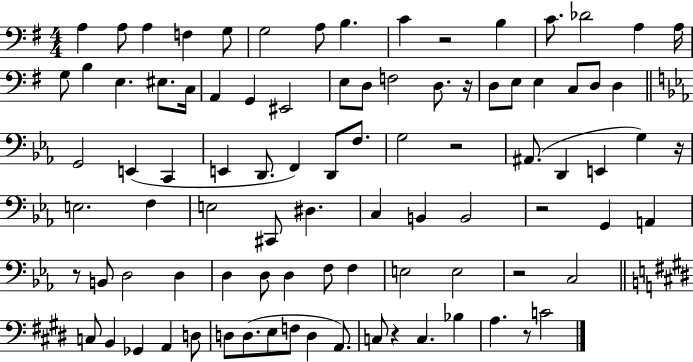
{
  \clef bass
  \numericTimeSignature
  \time 4/4
  \key g \major
  a4 a8 a4 f4 g8 | g2 a8 b4. | c'4 r2 b4 | c'8. des'2 a4 a16 | \break g8 b4 e4. eis8. c16 | a,4 g,4 eis,2 | e8 d8 f2 d8. r16 | d8 e8 e4 c8 d8 d4 | \break \bar "||" \break \key c \minor g,2 e,4( c,4 | e,4 d,8. f,4) d,8 f8. | g2 r2 | ais,8.( d,4 e,4 g4) r16 | \break e2. f4 | e2 cis,8 dis4. | c4 b,4 b,2 | r2 g,4 a,4 | \break r8 b,8 d2 d4 | d4 d8 d4 f8 f4 | e2 e2 | r2 c2 | \break \bar "||" \break \key e \major c8 b,4 ges,4 a,4 d8 | d8 d8.( e8 f8 d4 a,8.) | c8 r4 c4. bes4 | a4. r8 c'2 | \break \bar "|."
}